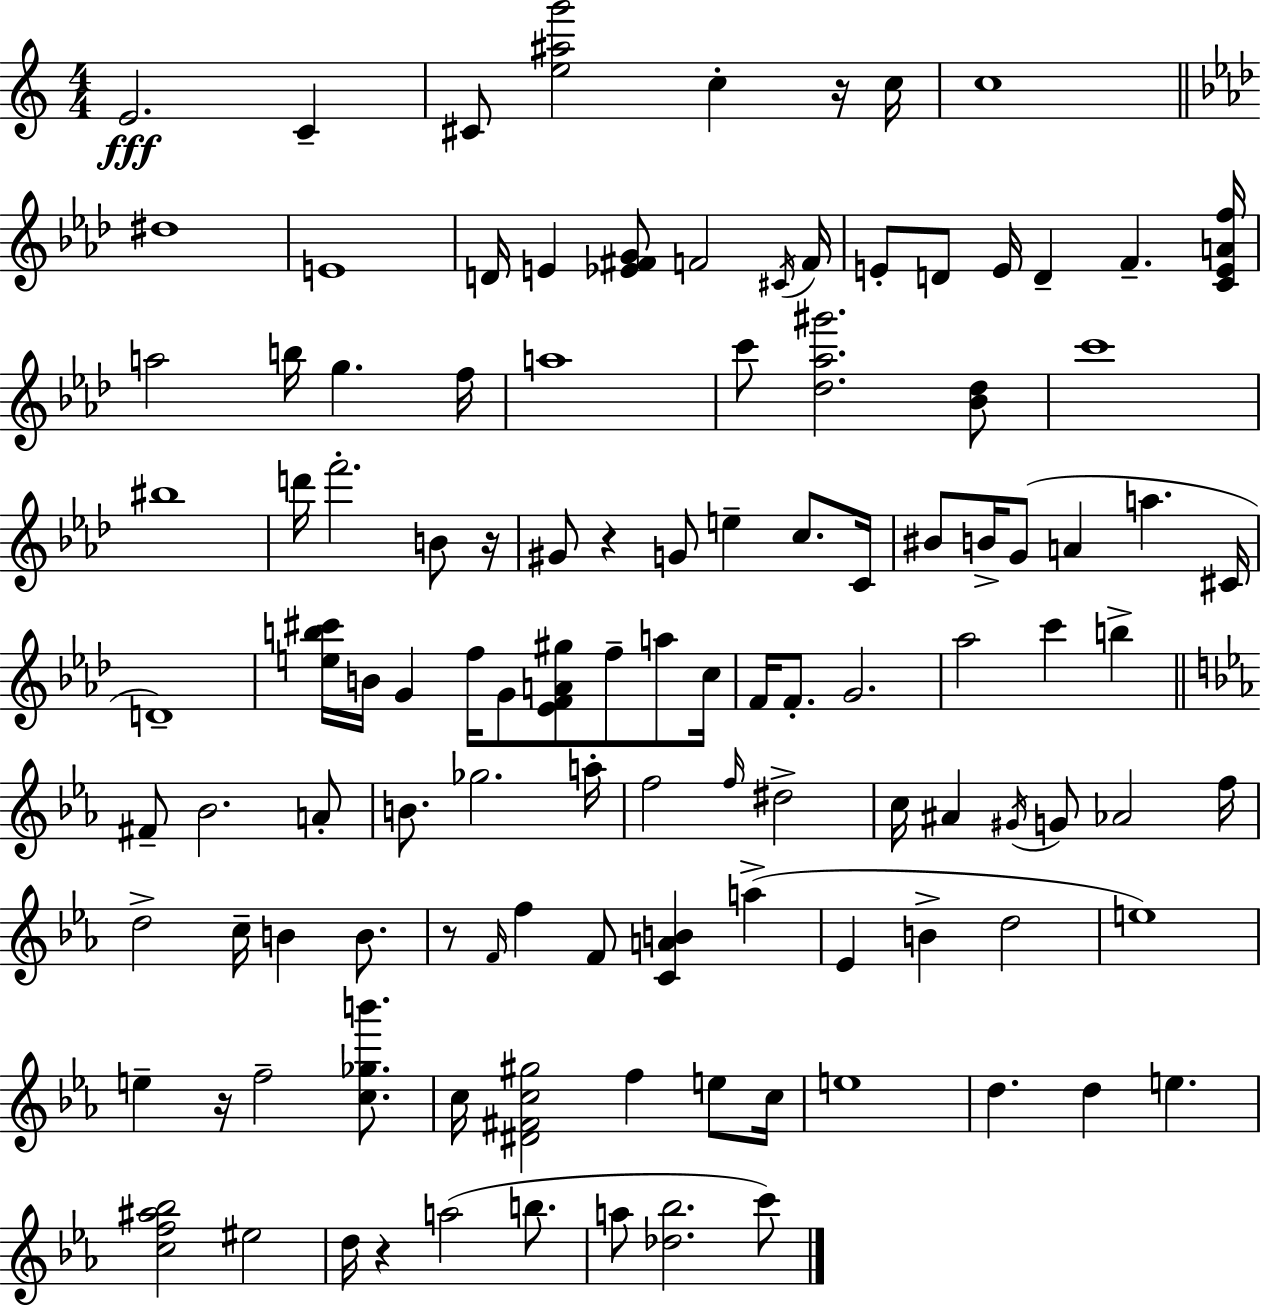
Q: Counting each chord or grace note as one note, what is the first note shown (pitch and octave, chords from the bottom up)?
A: E4